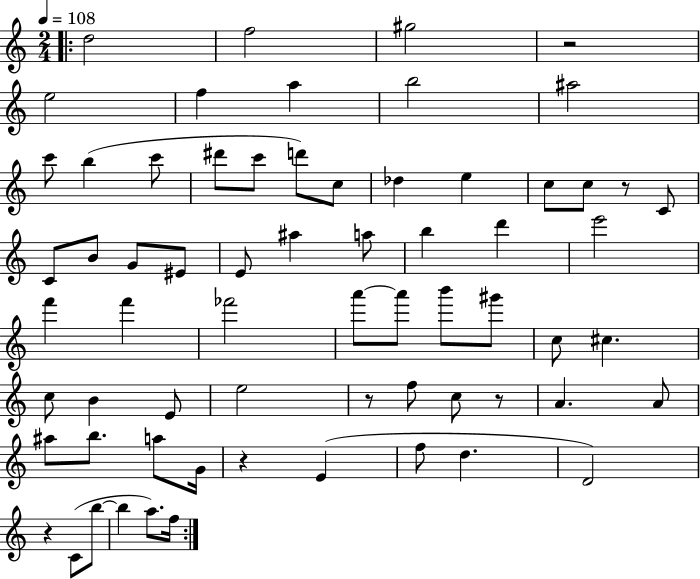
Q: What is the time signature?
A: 2/4